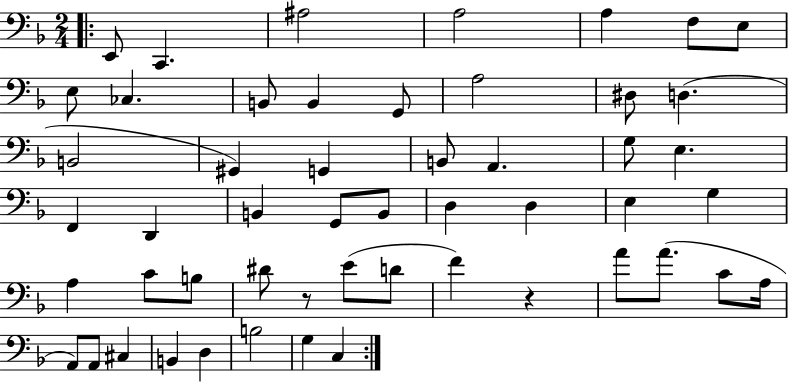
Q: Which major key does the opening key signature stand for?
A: F major